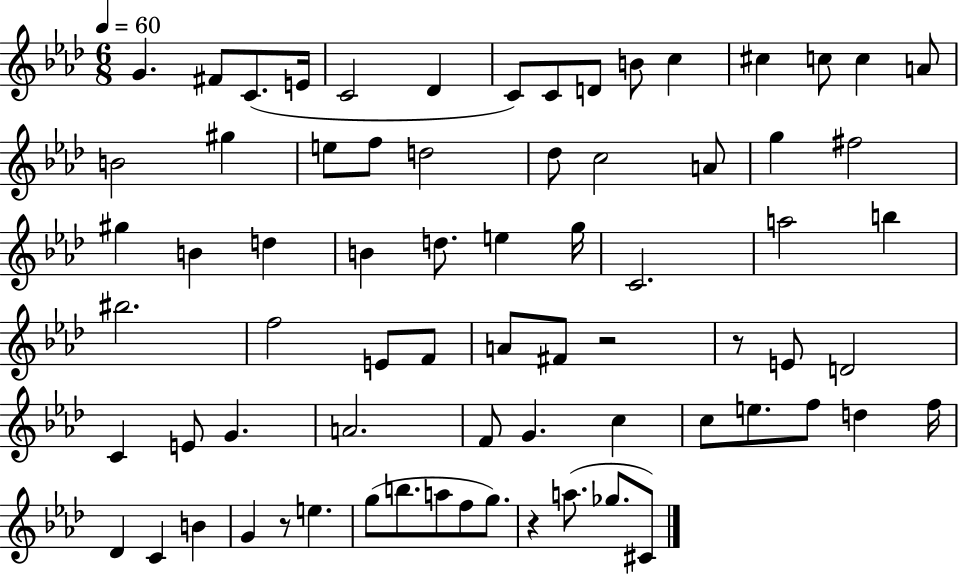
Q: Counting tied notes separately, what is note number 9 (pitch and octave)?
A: D4